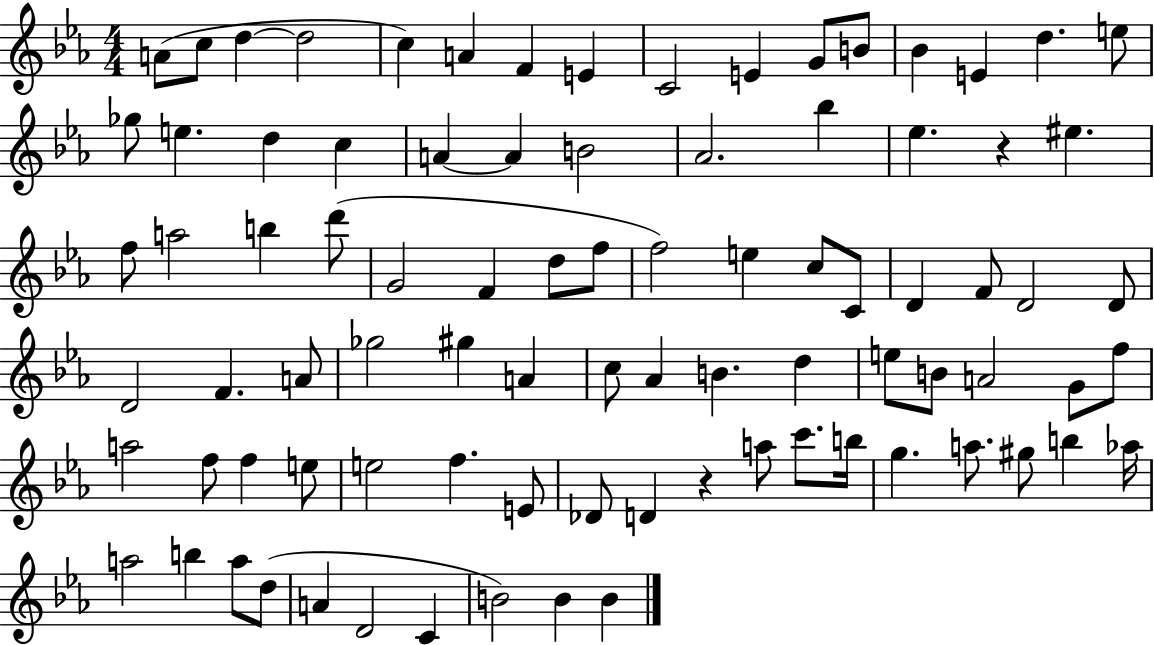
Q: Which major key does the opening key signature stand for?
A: Eb major